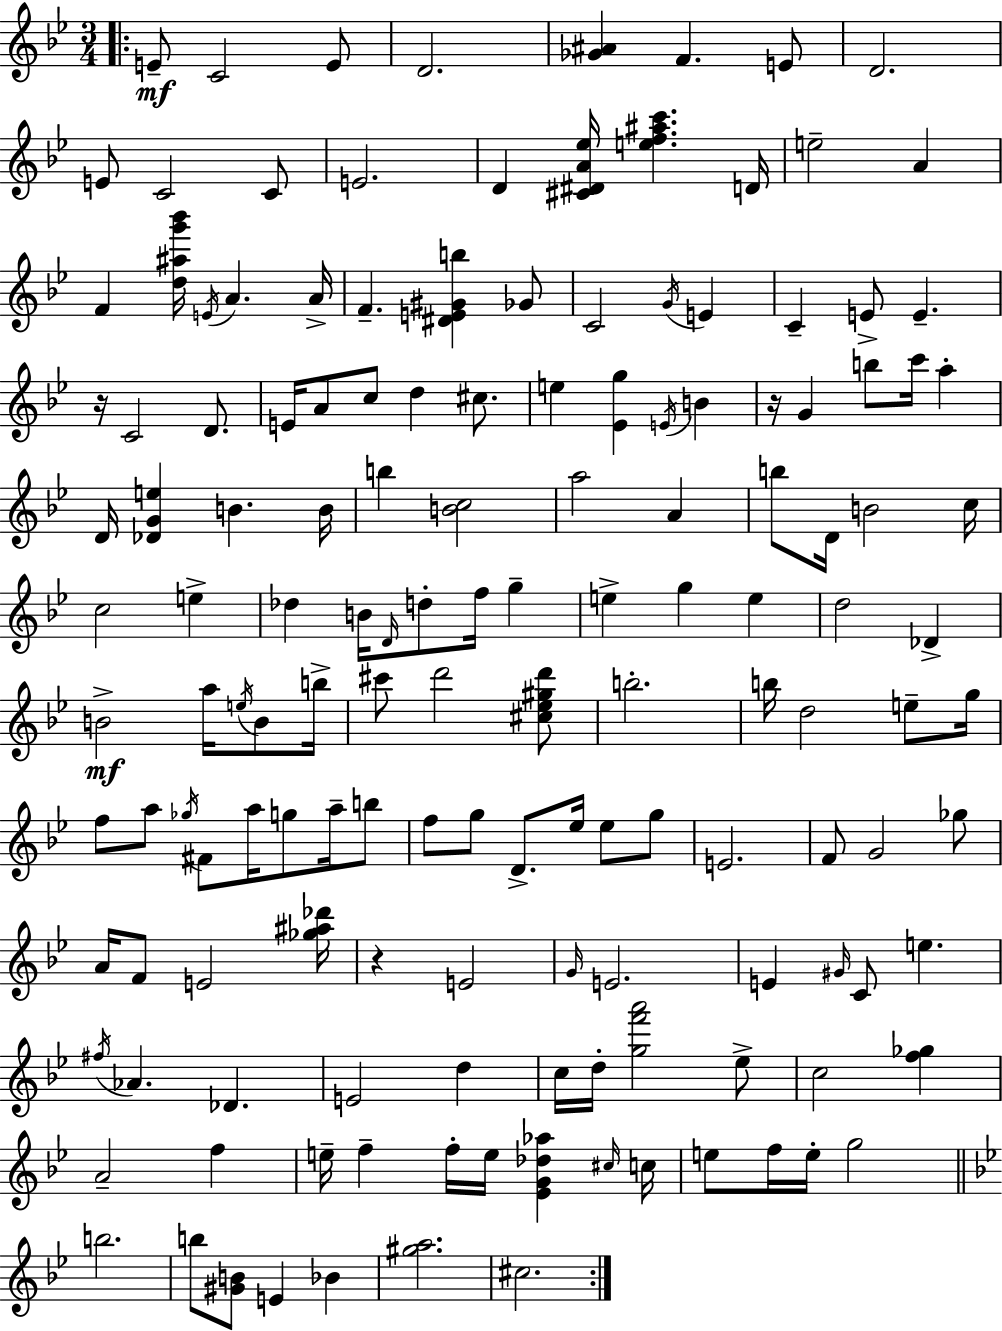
{
  \clef treble
  \numericTimeSignature
  \time 3/4
  \key g \minor
  \repeat volta 2 { \bar ".|:" e'8--\mf c'2 e'8 | d'2. | <ges' ais'>4 f'4. e'8 | d'2. | \break e'8 c'2 c'8 | e'2. | d'4 <cis' dis' a' ees''>16 <e'' f'' ais'' c'''>4. d'16 | e''2-- a'4 | \break f'4 <d'' ais'' g''' bes'''>16 \acciaccatura { e'16 } a'4. a'16-> | f'4.-- <dis' e' gis' b''>4 ges'8 | c'2 \acciaccatura { g'16 } e'4 | c'4-- e'8-> e'4.-- | \break r16 c'2 d'8. | e'16 a'8 c''8 d''4 cis''8. | e''4 <ees' g''>4 \acciaccatura { e'16 } b'4 | r16 g'4 b''8 c'''16 a''4-. | \break d'16 <des' g' e''>4 b'4. b'16 | b''4 <b' c''>2 | a''2 a'4 | b''8 d'16 b'2 c''16 | \break c''2 e''4-> | des''4 b'16 \grace { d'16 } d''8-. f''16 g''4-- | e''4-> g''4 e''4 | d''2 des'4-> | \break b'2->\mf a''16 \acciaccatura { e''16 } b'8 b''16-> | cis'''8 d'''2 <cis'' ees'' gis'' d'''>8 | b''2.-. | b''16 d''2 e''8-- g''16 | \break f''8 a''8 \acciaccatura { ges''16 } fis'8 a''16 g''8 a''16-- b''8 | f''8 g''8 d'8.-> ees''16 ees''8 g''8 | e'2. | f'8 g'2 ges''8 | \break a'16 f'8 e'2 <ges'' ais'' des'''>16 | r4 e'2 | \grace { g'16 } e'2. | e'4 \grace { gis'16 } c'8 e''4. | \break \acciaccatura { fis''16 } aes'4. des'4. | e'2 d''4 | c''16 d''16-. <g'' f''' a'''>2 ees''8-> | c''2 <f'' ges''>4 | \break a'2-- f''4 | e''16-- f''4-- f''16-. e''16 <ees' g' des'' aes''>4 \grace { cis''16 } c''16 | e''8 f''16 e''16-. g''2 | \bar "||" \break \key bes \major b''2. | b''8 <gis' b'>8 e'4 bes'4 | <gis'' a''>2. | cis''2. | \break }
}